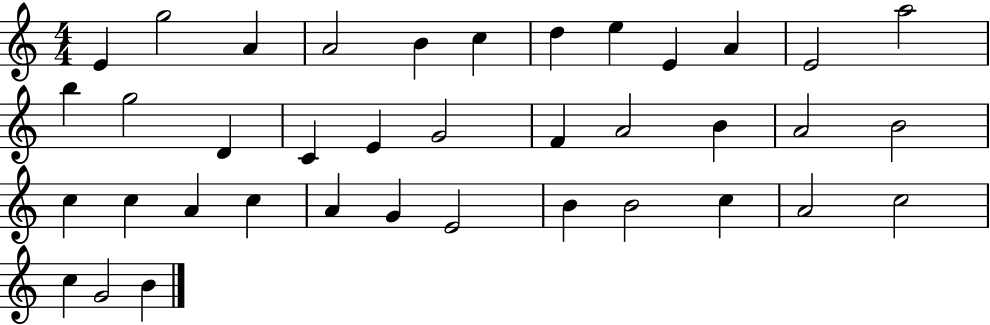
X:1
T:
M:4/4
L:1/8
K:C
E2 g4 A2 | A4 B2 c2 | d2 e2 E2 A2 | E4 a4 |
b2 g4 D2 | C2 E2 G4 | F2 A4 B2 | A4 B4 |
c2 c2 A2 c2 | A2 G2 E4 | B2 B4 c2 | A4 c4 |
c2 G4 B2 |]